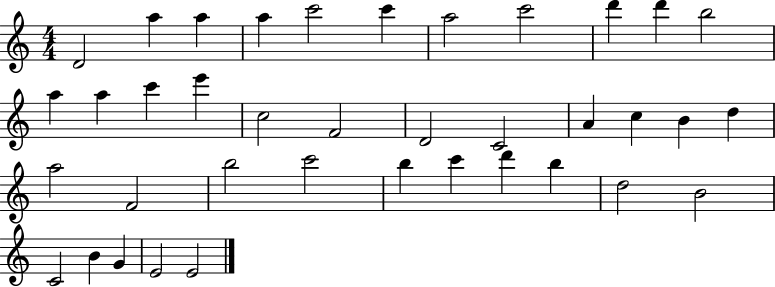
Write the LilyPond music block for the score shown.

{
  \clef treble
  \numericTimeSignature
  \time 4/4
  \key c \major
  d'2 a''4 a''4 | a''4 c'''2 c'''4 | a''2 c'''2 | d'''4 d'''4 b''2 | \break a''4 a''4 c'''4 e'''4 | c''2 f'2 | d'2 c'2 | a'4 c''4 b'4 d''4 | \break a''2 f'2 | b''2 c'''2 | b''4 c'''4 d'''4 b''4 | d''2 b'2 | \break c'2 b'4 g'4 | e'2 e'2 | \bar "|."
}